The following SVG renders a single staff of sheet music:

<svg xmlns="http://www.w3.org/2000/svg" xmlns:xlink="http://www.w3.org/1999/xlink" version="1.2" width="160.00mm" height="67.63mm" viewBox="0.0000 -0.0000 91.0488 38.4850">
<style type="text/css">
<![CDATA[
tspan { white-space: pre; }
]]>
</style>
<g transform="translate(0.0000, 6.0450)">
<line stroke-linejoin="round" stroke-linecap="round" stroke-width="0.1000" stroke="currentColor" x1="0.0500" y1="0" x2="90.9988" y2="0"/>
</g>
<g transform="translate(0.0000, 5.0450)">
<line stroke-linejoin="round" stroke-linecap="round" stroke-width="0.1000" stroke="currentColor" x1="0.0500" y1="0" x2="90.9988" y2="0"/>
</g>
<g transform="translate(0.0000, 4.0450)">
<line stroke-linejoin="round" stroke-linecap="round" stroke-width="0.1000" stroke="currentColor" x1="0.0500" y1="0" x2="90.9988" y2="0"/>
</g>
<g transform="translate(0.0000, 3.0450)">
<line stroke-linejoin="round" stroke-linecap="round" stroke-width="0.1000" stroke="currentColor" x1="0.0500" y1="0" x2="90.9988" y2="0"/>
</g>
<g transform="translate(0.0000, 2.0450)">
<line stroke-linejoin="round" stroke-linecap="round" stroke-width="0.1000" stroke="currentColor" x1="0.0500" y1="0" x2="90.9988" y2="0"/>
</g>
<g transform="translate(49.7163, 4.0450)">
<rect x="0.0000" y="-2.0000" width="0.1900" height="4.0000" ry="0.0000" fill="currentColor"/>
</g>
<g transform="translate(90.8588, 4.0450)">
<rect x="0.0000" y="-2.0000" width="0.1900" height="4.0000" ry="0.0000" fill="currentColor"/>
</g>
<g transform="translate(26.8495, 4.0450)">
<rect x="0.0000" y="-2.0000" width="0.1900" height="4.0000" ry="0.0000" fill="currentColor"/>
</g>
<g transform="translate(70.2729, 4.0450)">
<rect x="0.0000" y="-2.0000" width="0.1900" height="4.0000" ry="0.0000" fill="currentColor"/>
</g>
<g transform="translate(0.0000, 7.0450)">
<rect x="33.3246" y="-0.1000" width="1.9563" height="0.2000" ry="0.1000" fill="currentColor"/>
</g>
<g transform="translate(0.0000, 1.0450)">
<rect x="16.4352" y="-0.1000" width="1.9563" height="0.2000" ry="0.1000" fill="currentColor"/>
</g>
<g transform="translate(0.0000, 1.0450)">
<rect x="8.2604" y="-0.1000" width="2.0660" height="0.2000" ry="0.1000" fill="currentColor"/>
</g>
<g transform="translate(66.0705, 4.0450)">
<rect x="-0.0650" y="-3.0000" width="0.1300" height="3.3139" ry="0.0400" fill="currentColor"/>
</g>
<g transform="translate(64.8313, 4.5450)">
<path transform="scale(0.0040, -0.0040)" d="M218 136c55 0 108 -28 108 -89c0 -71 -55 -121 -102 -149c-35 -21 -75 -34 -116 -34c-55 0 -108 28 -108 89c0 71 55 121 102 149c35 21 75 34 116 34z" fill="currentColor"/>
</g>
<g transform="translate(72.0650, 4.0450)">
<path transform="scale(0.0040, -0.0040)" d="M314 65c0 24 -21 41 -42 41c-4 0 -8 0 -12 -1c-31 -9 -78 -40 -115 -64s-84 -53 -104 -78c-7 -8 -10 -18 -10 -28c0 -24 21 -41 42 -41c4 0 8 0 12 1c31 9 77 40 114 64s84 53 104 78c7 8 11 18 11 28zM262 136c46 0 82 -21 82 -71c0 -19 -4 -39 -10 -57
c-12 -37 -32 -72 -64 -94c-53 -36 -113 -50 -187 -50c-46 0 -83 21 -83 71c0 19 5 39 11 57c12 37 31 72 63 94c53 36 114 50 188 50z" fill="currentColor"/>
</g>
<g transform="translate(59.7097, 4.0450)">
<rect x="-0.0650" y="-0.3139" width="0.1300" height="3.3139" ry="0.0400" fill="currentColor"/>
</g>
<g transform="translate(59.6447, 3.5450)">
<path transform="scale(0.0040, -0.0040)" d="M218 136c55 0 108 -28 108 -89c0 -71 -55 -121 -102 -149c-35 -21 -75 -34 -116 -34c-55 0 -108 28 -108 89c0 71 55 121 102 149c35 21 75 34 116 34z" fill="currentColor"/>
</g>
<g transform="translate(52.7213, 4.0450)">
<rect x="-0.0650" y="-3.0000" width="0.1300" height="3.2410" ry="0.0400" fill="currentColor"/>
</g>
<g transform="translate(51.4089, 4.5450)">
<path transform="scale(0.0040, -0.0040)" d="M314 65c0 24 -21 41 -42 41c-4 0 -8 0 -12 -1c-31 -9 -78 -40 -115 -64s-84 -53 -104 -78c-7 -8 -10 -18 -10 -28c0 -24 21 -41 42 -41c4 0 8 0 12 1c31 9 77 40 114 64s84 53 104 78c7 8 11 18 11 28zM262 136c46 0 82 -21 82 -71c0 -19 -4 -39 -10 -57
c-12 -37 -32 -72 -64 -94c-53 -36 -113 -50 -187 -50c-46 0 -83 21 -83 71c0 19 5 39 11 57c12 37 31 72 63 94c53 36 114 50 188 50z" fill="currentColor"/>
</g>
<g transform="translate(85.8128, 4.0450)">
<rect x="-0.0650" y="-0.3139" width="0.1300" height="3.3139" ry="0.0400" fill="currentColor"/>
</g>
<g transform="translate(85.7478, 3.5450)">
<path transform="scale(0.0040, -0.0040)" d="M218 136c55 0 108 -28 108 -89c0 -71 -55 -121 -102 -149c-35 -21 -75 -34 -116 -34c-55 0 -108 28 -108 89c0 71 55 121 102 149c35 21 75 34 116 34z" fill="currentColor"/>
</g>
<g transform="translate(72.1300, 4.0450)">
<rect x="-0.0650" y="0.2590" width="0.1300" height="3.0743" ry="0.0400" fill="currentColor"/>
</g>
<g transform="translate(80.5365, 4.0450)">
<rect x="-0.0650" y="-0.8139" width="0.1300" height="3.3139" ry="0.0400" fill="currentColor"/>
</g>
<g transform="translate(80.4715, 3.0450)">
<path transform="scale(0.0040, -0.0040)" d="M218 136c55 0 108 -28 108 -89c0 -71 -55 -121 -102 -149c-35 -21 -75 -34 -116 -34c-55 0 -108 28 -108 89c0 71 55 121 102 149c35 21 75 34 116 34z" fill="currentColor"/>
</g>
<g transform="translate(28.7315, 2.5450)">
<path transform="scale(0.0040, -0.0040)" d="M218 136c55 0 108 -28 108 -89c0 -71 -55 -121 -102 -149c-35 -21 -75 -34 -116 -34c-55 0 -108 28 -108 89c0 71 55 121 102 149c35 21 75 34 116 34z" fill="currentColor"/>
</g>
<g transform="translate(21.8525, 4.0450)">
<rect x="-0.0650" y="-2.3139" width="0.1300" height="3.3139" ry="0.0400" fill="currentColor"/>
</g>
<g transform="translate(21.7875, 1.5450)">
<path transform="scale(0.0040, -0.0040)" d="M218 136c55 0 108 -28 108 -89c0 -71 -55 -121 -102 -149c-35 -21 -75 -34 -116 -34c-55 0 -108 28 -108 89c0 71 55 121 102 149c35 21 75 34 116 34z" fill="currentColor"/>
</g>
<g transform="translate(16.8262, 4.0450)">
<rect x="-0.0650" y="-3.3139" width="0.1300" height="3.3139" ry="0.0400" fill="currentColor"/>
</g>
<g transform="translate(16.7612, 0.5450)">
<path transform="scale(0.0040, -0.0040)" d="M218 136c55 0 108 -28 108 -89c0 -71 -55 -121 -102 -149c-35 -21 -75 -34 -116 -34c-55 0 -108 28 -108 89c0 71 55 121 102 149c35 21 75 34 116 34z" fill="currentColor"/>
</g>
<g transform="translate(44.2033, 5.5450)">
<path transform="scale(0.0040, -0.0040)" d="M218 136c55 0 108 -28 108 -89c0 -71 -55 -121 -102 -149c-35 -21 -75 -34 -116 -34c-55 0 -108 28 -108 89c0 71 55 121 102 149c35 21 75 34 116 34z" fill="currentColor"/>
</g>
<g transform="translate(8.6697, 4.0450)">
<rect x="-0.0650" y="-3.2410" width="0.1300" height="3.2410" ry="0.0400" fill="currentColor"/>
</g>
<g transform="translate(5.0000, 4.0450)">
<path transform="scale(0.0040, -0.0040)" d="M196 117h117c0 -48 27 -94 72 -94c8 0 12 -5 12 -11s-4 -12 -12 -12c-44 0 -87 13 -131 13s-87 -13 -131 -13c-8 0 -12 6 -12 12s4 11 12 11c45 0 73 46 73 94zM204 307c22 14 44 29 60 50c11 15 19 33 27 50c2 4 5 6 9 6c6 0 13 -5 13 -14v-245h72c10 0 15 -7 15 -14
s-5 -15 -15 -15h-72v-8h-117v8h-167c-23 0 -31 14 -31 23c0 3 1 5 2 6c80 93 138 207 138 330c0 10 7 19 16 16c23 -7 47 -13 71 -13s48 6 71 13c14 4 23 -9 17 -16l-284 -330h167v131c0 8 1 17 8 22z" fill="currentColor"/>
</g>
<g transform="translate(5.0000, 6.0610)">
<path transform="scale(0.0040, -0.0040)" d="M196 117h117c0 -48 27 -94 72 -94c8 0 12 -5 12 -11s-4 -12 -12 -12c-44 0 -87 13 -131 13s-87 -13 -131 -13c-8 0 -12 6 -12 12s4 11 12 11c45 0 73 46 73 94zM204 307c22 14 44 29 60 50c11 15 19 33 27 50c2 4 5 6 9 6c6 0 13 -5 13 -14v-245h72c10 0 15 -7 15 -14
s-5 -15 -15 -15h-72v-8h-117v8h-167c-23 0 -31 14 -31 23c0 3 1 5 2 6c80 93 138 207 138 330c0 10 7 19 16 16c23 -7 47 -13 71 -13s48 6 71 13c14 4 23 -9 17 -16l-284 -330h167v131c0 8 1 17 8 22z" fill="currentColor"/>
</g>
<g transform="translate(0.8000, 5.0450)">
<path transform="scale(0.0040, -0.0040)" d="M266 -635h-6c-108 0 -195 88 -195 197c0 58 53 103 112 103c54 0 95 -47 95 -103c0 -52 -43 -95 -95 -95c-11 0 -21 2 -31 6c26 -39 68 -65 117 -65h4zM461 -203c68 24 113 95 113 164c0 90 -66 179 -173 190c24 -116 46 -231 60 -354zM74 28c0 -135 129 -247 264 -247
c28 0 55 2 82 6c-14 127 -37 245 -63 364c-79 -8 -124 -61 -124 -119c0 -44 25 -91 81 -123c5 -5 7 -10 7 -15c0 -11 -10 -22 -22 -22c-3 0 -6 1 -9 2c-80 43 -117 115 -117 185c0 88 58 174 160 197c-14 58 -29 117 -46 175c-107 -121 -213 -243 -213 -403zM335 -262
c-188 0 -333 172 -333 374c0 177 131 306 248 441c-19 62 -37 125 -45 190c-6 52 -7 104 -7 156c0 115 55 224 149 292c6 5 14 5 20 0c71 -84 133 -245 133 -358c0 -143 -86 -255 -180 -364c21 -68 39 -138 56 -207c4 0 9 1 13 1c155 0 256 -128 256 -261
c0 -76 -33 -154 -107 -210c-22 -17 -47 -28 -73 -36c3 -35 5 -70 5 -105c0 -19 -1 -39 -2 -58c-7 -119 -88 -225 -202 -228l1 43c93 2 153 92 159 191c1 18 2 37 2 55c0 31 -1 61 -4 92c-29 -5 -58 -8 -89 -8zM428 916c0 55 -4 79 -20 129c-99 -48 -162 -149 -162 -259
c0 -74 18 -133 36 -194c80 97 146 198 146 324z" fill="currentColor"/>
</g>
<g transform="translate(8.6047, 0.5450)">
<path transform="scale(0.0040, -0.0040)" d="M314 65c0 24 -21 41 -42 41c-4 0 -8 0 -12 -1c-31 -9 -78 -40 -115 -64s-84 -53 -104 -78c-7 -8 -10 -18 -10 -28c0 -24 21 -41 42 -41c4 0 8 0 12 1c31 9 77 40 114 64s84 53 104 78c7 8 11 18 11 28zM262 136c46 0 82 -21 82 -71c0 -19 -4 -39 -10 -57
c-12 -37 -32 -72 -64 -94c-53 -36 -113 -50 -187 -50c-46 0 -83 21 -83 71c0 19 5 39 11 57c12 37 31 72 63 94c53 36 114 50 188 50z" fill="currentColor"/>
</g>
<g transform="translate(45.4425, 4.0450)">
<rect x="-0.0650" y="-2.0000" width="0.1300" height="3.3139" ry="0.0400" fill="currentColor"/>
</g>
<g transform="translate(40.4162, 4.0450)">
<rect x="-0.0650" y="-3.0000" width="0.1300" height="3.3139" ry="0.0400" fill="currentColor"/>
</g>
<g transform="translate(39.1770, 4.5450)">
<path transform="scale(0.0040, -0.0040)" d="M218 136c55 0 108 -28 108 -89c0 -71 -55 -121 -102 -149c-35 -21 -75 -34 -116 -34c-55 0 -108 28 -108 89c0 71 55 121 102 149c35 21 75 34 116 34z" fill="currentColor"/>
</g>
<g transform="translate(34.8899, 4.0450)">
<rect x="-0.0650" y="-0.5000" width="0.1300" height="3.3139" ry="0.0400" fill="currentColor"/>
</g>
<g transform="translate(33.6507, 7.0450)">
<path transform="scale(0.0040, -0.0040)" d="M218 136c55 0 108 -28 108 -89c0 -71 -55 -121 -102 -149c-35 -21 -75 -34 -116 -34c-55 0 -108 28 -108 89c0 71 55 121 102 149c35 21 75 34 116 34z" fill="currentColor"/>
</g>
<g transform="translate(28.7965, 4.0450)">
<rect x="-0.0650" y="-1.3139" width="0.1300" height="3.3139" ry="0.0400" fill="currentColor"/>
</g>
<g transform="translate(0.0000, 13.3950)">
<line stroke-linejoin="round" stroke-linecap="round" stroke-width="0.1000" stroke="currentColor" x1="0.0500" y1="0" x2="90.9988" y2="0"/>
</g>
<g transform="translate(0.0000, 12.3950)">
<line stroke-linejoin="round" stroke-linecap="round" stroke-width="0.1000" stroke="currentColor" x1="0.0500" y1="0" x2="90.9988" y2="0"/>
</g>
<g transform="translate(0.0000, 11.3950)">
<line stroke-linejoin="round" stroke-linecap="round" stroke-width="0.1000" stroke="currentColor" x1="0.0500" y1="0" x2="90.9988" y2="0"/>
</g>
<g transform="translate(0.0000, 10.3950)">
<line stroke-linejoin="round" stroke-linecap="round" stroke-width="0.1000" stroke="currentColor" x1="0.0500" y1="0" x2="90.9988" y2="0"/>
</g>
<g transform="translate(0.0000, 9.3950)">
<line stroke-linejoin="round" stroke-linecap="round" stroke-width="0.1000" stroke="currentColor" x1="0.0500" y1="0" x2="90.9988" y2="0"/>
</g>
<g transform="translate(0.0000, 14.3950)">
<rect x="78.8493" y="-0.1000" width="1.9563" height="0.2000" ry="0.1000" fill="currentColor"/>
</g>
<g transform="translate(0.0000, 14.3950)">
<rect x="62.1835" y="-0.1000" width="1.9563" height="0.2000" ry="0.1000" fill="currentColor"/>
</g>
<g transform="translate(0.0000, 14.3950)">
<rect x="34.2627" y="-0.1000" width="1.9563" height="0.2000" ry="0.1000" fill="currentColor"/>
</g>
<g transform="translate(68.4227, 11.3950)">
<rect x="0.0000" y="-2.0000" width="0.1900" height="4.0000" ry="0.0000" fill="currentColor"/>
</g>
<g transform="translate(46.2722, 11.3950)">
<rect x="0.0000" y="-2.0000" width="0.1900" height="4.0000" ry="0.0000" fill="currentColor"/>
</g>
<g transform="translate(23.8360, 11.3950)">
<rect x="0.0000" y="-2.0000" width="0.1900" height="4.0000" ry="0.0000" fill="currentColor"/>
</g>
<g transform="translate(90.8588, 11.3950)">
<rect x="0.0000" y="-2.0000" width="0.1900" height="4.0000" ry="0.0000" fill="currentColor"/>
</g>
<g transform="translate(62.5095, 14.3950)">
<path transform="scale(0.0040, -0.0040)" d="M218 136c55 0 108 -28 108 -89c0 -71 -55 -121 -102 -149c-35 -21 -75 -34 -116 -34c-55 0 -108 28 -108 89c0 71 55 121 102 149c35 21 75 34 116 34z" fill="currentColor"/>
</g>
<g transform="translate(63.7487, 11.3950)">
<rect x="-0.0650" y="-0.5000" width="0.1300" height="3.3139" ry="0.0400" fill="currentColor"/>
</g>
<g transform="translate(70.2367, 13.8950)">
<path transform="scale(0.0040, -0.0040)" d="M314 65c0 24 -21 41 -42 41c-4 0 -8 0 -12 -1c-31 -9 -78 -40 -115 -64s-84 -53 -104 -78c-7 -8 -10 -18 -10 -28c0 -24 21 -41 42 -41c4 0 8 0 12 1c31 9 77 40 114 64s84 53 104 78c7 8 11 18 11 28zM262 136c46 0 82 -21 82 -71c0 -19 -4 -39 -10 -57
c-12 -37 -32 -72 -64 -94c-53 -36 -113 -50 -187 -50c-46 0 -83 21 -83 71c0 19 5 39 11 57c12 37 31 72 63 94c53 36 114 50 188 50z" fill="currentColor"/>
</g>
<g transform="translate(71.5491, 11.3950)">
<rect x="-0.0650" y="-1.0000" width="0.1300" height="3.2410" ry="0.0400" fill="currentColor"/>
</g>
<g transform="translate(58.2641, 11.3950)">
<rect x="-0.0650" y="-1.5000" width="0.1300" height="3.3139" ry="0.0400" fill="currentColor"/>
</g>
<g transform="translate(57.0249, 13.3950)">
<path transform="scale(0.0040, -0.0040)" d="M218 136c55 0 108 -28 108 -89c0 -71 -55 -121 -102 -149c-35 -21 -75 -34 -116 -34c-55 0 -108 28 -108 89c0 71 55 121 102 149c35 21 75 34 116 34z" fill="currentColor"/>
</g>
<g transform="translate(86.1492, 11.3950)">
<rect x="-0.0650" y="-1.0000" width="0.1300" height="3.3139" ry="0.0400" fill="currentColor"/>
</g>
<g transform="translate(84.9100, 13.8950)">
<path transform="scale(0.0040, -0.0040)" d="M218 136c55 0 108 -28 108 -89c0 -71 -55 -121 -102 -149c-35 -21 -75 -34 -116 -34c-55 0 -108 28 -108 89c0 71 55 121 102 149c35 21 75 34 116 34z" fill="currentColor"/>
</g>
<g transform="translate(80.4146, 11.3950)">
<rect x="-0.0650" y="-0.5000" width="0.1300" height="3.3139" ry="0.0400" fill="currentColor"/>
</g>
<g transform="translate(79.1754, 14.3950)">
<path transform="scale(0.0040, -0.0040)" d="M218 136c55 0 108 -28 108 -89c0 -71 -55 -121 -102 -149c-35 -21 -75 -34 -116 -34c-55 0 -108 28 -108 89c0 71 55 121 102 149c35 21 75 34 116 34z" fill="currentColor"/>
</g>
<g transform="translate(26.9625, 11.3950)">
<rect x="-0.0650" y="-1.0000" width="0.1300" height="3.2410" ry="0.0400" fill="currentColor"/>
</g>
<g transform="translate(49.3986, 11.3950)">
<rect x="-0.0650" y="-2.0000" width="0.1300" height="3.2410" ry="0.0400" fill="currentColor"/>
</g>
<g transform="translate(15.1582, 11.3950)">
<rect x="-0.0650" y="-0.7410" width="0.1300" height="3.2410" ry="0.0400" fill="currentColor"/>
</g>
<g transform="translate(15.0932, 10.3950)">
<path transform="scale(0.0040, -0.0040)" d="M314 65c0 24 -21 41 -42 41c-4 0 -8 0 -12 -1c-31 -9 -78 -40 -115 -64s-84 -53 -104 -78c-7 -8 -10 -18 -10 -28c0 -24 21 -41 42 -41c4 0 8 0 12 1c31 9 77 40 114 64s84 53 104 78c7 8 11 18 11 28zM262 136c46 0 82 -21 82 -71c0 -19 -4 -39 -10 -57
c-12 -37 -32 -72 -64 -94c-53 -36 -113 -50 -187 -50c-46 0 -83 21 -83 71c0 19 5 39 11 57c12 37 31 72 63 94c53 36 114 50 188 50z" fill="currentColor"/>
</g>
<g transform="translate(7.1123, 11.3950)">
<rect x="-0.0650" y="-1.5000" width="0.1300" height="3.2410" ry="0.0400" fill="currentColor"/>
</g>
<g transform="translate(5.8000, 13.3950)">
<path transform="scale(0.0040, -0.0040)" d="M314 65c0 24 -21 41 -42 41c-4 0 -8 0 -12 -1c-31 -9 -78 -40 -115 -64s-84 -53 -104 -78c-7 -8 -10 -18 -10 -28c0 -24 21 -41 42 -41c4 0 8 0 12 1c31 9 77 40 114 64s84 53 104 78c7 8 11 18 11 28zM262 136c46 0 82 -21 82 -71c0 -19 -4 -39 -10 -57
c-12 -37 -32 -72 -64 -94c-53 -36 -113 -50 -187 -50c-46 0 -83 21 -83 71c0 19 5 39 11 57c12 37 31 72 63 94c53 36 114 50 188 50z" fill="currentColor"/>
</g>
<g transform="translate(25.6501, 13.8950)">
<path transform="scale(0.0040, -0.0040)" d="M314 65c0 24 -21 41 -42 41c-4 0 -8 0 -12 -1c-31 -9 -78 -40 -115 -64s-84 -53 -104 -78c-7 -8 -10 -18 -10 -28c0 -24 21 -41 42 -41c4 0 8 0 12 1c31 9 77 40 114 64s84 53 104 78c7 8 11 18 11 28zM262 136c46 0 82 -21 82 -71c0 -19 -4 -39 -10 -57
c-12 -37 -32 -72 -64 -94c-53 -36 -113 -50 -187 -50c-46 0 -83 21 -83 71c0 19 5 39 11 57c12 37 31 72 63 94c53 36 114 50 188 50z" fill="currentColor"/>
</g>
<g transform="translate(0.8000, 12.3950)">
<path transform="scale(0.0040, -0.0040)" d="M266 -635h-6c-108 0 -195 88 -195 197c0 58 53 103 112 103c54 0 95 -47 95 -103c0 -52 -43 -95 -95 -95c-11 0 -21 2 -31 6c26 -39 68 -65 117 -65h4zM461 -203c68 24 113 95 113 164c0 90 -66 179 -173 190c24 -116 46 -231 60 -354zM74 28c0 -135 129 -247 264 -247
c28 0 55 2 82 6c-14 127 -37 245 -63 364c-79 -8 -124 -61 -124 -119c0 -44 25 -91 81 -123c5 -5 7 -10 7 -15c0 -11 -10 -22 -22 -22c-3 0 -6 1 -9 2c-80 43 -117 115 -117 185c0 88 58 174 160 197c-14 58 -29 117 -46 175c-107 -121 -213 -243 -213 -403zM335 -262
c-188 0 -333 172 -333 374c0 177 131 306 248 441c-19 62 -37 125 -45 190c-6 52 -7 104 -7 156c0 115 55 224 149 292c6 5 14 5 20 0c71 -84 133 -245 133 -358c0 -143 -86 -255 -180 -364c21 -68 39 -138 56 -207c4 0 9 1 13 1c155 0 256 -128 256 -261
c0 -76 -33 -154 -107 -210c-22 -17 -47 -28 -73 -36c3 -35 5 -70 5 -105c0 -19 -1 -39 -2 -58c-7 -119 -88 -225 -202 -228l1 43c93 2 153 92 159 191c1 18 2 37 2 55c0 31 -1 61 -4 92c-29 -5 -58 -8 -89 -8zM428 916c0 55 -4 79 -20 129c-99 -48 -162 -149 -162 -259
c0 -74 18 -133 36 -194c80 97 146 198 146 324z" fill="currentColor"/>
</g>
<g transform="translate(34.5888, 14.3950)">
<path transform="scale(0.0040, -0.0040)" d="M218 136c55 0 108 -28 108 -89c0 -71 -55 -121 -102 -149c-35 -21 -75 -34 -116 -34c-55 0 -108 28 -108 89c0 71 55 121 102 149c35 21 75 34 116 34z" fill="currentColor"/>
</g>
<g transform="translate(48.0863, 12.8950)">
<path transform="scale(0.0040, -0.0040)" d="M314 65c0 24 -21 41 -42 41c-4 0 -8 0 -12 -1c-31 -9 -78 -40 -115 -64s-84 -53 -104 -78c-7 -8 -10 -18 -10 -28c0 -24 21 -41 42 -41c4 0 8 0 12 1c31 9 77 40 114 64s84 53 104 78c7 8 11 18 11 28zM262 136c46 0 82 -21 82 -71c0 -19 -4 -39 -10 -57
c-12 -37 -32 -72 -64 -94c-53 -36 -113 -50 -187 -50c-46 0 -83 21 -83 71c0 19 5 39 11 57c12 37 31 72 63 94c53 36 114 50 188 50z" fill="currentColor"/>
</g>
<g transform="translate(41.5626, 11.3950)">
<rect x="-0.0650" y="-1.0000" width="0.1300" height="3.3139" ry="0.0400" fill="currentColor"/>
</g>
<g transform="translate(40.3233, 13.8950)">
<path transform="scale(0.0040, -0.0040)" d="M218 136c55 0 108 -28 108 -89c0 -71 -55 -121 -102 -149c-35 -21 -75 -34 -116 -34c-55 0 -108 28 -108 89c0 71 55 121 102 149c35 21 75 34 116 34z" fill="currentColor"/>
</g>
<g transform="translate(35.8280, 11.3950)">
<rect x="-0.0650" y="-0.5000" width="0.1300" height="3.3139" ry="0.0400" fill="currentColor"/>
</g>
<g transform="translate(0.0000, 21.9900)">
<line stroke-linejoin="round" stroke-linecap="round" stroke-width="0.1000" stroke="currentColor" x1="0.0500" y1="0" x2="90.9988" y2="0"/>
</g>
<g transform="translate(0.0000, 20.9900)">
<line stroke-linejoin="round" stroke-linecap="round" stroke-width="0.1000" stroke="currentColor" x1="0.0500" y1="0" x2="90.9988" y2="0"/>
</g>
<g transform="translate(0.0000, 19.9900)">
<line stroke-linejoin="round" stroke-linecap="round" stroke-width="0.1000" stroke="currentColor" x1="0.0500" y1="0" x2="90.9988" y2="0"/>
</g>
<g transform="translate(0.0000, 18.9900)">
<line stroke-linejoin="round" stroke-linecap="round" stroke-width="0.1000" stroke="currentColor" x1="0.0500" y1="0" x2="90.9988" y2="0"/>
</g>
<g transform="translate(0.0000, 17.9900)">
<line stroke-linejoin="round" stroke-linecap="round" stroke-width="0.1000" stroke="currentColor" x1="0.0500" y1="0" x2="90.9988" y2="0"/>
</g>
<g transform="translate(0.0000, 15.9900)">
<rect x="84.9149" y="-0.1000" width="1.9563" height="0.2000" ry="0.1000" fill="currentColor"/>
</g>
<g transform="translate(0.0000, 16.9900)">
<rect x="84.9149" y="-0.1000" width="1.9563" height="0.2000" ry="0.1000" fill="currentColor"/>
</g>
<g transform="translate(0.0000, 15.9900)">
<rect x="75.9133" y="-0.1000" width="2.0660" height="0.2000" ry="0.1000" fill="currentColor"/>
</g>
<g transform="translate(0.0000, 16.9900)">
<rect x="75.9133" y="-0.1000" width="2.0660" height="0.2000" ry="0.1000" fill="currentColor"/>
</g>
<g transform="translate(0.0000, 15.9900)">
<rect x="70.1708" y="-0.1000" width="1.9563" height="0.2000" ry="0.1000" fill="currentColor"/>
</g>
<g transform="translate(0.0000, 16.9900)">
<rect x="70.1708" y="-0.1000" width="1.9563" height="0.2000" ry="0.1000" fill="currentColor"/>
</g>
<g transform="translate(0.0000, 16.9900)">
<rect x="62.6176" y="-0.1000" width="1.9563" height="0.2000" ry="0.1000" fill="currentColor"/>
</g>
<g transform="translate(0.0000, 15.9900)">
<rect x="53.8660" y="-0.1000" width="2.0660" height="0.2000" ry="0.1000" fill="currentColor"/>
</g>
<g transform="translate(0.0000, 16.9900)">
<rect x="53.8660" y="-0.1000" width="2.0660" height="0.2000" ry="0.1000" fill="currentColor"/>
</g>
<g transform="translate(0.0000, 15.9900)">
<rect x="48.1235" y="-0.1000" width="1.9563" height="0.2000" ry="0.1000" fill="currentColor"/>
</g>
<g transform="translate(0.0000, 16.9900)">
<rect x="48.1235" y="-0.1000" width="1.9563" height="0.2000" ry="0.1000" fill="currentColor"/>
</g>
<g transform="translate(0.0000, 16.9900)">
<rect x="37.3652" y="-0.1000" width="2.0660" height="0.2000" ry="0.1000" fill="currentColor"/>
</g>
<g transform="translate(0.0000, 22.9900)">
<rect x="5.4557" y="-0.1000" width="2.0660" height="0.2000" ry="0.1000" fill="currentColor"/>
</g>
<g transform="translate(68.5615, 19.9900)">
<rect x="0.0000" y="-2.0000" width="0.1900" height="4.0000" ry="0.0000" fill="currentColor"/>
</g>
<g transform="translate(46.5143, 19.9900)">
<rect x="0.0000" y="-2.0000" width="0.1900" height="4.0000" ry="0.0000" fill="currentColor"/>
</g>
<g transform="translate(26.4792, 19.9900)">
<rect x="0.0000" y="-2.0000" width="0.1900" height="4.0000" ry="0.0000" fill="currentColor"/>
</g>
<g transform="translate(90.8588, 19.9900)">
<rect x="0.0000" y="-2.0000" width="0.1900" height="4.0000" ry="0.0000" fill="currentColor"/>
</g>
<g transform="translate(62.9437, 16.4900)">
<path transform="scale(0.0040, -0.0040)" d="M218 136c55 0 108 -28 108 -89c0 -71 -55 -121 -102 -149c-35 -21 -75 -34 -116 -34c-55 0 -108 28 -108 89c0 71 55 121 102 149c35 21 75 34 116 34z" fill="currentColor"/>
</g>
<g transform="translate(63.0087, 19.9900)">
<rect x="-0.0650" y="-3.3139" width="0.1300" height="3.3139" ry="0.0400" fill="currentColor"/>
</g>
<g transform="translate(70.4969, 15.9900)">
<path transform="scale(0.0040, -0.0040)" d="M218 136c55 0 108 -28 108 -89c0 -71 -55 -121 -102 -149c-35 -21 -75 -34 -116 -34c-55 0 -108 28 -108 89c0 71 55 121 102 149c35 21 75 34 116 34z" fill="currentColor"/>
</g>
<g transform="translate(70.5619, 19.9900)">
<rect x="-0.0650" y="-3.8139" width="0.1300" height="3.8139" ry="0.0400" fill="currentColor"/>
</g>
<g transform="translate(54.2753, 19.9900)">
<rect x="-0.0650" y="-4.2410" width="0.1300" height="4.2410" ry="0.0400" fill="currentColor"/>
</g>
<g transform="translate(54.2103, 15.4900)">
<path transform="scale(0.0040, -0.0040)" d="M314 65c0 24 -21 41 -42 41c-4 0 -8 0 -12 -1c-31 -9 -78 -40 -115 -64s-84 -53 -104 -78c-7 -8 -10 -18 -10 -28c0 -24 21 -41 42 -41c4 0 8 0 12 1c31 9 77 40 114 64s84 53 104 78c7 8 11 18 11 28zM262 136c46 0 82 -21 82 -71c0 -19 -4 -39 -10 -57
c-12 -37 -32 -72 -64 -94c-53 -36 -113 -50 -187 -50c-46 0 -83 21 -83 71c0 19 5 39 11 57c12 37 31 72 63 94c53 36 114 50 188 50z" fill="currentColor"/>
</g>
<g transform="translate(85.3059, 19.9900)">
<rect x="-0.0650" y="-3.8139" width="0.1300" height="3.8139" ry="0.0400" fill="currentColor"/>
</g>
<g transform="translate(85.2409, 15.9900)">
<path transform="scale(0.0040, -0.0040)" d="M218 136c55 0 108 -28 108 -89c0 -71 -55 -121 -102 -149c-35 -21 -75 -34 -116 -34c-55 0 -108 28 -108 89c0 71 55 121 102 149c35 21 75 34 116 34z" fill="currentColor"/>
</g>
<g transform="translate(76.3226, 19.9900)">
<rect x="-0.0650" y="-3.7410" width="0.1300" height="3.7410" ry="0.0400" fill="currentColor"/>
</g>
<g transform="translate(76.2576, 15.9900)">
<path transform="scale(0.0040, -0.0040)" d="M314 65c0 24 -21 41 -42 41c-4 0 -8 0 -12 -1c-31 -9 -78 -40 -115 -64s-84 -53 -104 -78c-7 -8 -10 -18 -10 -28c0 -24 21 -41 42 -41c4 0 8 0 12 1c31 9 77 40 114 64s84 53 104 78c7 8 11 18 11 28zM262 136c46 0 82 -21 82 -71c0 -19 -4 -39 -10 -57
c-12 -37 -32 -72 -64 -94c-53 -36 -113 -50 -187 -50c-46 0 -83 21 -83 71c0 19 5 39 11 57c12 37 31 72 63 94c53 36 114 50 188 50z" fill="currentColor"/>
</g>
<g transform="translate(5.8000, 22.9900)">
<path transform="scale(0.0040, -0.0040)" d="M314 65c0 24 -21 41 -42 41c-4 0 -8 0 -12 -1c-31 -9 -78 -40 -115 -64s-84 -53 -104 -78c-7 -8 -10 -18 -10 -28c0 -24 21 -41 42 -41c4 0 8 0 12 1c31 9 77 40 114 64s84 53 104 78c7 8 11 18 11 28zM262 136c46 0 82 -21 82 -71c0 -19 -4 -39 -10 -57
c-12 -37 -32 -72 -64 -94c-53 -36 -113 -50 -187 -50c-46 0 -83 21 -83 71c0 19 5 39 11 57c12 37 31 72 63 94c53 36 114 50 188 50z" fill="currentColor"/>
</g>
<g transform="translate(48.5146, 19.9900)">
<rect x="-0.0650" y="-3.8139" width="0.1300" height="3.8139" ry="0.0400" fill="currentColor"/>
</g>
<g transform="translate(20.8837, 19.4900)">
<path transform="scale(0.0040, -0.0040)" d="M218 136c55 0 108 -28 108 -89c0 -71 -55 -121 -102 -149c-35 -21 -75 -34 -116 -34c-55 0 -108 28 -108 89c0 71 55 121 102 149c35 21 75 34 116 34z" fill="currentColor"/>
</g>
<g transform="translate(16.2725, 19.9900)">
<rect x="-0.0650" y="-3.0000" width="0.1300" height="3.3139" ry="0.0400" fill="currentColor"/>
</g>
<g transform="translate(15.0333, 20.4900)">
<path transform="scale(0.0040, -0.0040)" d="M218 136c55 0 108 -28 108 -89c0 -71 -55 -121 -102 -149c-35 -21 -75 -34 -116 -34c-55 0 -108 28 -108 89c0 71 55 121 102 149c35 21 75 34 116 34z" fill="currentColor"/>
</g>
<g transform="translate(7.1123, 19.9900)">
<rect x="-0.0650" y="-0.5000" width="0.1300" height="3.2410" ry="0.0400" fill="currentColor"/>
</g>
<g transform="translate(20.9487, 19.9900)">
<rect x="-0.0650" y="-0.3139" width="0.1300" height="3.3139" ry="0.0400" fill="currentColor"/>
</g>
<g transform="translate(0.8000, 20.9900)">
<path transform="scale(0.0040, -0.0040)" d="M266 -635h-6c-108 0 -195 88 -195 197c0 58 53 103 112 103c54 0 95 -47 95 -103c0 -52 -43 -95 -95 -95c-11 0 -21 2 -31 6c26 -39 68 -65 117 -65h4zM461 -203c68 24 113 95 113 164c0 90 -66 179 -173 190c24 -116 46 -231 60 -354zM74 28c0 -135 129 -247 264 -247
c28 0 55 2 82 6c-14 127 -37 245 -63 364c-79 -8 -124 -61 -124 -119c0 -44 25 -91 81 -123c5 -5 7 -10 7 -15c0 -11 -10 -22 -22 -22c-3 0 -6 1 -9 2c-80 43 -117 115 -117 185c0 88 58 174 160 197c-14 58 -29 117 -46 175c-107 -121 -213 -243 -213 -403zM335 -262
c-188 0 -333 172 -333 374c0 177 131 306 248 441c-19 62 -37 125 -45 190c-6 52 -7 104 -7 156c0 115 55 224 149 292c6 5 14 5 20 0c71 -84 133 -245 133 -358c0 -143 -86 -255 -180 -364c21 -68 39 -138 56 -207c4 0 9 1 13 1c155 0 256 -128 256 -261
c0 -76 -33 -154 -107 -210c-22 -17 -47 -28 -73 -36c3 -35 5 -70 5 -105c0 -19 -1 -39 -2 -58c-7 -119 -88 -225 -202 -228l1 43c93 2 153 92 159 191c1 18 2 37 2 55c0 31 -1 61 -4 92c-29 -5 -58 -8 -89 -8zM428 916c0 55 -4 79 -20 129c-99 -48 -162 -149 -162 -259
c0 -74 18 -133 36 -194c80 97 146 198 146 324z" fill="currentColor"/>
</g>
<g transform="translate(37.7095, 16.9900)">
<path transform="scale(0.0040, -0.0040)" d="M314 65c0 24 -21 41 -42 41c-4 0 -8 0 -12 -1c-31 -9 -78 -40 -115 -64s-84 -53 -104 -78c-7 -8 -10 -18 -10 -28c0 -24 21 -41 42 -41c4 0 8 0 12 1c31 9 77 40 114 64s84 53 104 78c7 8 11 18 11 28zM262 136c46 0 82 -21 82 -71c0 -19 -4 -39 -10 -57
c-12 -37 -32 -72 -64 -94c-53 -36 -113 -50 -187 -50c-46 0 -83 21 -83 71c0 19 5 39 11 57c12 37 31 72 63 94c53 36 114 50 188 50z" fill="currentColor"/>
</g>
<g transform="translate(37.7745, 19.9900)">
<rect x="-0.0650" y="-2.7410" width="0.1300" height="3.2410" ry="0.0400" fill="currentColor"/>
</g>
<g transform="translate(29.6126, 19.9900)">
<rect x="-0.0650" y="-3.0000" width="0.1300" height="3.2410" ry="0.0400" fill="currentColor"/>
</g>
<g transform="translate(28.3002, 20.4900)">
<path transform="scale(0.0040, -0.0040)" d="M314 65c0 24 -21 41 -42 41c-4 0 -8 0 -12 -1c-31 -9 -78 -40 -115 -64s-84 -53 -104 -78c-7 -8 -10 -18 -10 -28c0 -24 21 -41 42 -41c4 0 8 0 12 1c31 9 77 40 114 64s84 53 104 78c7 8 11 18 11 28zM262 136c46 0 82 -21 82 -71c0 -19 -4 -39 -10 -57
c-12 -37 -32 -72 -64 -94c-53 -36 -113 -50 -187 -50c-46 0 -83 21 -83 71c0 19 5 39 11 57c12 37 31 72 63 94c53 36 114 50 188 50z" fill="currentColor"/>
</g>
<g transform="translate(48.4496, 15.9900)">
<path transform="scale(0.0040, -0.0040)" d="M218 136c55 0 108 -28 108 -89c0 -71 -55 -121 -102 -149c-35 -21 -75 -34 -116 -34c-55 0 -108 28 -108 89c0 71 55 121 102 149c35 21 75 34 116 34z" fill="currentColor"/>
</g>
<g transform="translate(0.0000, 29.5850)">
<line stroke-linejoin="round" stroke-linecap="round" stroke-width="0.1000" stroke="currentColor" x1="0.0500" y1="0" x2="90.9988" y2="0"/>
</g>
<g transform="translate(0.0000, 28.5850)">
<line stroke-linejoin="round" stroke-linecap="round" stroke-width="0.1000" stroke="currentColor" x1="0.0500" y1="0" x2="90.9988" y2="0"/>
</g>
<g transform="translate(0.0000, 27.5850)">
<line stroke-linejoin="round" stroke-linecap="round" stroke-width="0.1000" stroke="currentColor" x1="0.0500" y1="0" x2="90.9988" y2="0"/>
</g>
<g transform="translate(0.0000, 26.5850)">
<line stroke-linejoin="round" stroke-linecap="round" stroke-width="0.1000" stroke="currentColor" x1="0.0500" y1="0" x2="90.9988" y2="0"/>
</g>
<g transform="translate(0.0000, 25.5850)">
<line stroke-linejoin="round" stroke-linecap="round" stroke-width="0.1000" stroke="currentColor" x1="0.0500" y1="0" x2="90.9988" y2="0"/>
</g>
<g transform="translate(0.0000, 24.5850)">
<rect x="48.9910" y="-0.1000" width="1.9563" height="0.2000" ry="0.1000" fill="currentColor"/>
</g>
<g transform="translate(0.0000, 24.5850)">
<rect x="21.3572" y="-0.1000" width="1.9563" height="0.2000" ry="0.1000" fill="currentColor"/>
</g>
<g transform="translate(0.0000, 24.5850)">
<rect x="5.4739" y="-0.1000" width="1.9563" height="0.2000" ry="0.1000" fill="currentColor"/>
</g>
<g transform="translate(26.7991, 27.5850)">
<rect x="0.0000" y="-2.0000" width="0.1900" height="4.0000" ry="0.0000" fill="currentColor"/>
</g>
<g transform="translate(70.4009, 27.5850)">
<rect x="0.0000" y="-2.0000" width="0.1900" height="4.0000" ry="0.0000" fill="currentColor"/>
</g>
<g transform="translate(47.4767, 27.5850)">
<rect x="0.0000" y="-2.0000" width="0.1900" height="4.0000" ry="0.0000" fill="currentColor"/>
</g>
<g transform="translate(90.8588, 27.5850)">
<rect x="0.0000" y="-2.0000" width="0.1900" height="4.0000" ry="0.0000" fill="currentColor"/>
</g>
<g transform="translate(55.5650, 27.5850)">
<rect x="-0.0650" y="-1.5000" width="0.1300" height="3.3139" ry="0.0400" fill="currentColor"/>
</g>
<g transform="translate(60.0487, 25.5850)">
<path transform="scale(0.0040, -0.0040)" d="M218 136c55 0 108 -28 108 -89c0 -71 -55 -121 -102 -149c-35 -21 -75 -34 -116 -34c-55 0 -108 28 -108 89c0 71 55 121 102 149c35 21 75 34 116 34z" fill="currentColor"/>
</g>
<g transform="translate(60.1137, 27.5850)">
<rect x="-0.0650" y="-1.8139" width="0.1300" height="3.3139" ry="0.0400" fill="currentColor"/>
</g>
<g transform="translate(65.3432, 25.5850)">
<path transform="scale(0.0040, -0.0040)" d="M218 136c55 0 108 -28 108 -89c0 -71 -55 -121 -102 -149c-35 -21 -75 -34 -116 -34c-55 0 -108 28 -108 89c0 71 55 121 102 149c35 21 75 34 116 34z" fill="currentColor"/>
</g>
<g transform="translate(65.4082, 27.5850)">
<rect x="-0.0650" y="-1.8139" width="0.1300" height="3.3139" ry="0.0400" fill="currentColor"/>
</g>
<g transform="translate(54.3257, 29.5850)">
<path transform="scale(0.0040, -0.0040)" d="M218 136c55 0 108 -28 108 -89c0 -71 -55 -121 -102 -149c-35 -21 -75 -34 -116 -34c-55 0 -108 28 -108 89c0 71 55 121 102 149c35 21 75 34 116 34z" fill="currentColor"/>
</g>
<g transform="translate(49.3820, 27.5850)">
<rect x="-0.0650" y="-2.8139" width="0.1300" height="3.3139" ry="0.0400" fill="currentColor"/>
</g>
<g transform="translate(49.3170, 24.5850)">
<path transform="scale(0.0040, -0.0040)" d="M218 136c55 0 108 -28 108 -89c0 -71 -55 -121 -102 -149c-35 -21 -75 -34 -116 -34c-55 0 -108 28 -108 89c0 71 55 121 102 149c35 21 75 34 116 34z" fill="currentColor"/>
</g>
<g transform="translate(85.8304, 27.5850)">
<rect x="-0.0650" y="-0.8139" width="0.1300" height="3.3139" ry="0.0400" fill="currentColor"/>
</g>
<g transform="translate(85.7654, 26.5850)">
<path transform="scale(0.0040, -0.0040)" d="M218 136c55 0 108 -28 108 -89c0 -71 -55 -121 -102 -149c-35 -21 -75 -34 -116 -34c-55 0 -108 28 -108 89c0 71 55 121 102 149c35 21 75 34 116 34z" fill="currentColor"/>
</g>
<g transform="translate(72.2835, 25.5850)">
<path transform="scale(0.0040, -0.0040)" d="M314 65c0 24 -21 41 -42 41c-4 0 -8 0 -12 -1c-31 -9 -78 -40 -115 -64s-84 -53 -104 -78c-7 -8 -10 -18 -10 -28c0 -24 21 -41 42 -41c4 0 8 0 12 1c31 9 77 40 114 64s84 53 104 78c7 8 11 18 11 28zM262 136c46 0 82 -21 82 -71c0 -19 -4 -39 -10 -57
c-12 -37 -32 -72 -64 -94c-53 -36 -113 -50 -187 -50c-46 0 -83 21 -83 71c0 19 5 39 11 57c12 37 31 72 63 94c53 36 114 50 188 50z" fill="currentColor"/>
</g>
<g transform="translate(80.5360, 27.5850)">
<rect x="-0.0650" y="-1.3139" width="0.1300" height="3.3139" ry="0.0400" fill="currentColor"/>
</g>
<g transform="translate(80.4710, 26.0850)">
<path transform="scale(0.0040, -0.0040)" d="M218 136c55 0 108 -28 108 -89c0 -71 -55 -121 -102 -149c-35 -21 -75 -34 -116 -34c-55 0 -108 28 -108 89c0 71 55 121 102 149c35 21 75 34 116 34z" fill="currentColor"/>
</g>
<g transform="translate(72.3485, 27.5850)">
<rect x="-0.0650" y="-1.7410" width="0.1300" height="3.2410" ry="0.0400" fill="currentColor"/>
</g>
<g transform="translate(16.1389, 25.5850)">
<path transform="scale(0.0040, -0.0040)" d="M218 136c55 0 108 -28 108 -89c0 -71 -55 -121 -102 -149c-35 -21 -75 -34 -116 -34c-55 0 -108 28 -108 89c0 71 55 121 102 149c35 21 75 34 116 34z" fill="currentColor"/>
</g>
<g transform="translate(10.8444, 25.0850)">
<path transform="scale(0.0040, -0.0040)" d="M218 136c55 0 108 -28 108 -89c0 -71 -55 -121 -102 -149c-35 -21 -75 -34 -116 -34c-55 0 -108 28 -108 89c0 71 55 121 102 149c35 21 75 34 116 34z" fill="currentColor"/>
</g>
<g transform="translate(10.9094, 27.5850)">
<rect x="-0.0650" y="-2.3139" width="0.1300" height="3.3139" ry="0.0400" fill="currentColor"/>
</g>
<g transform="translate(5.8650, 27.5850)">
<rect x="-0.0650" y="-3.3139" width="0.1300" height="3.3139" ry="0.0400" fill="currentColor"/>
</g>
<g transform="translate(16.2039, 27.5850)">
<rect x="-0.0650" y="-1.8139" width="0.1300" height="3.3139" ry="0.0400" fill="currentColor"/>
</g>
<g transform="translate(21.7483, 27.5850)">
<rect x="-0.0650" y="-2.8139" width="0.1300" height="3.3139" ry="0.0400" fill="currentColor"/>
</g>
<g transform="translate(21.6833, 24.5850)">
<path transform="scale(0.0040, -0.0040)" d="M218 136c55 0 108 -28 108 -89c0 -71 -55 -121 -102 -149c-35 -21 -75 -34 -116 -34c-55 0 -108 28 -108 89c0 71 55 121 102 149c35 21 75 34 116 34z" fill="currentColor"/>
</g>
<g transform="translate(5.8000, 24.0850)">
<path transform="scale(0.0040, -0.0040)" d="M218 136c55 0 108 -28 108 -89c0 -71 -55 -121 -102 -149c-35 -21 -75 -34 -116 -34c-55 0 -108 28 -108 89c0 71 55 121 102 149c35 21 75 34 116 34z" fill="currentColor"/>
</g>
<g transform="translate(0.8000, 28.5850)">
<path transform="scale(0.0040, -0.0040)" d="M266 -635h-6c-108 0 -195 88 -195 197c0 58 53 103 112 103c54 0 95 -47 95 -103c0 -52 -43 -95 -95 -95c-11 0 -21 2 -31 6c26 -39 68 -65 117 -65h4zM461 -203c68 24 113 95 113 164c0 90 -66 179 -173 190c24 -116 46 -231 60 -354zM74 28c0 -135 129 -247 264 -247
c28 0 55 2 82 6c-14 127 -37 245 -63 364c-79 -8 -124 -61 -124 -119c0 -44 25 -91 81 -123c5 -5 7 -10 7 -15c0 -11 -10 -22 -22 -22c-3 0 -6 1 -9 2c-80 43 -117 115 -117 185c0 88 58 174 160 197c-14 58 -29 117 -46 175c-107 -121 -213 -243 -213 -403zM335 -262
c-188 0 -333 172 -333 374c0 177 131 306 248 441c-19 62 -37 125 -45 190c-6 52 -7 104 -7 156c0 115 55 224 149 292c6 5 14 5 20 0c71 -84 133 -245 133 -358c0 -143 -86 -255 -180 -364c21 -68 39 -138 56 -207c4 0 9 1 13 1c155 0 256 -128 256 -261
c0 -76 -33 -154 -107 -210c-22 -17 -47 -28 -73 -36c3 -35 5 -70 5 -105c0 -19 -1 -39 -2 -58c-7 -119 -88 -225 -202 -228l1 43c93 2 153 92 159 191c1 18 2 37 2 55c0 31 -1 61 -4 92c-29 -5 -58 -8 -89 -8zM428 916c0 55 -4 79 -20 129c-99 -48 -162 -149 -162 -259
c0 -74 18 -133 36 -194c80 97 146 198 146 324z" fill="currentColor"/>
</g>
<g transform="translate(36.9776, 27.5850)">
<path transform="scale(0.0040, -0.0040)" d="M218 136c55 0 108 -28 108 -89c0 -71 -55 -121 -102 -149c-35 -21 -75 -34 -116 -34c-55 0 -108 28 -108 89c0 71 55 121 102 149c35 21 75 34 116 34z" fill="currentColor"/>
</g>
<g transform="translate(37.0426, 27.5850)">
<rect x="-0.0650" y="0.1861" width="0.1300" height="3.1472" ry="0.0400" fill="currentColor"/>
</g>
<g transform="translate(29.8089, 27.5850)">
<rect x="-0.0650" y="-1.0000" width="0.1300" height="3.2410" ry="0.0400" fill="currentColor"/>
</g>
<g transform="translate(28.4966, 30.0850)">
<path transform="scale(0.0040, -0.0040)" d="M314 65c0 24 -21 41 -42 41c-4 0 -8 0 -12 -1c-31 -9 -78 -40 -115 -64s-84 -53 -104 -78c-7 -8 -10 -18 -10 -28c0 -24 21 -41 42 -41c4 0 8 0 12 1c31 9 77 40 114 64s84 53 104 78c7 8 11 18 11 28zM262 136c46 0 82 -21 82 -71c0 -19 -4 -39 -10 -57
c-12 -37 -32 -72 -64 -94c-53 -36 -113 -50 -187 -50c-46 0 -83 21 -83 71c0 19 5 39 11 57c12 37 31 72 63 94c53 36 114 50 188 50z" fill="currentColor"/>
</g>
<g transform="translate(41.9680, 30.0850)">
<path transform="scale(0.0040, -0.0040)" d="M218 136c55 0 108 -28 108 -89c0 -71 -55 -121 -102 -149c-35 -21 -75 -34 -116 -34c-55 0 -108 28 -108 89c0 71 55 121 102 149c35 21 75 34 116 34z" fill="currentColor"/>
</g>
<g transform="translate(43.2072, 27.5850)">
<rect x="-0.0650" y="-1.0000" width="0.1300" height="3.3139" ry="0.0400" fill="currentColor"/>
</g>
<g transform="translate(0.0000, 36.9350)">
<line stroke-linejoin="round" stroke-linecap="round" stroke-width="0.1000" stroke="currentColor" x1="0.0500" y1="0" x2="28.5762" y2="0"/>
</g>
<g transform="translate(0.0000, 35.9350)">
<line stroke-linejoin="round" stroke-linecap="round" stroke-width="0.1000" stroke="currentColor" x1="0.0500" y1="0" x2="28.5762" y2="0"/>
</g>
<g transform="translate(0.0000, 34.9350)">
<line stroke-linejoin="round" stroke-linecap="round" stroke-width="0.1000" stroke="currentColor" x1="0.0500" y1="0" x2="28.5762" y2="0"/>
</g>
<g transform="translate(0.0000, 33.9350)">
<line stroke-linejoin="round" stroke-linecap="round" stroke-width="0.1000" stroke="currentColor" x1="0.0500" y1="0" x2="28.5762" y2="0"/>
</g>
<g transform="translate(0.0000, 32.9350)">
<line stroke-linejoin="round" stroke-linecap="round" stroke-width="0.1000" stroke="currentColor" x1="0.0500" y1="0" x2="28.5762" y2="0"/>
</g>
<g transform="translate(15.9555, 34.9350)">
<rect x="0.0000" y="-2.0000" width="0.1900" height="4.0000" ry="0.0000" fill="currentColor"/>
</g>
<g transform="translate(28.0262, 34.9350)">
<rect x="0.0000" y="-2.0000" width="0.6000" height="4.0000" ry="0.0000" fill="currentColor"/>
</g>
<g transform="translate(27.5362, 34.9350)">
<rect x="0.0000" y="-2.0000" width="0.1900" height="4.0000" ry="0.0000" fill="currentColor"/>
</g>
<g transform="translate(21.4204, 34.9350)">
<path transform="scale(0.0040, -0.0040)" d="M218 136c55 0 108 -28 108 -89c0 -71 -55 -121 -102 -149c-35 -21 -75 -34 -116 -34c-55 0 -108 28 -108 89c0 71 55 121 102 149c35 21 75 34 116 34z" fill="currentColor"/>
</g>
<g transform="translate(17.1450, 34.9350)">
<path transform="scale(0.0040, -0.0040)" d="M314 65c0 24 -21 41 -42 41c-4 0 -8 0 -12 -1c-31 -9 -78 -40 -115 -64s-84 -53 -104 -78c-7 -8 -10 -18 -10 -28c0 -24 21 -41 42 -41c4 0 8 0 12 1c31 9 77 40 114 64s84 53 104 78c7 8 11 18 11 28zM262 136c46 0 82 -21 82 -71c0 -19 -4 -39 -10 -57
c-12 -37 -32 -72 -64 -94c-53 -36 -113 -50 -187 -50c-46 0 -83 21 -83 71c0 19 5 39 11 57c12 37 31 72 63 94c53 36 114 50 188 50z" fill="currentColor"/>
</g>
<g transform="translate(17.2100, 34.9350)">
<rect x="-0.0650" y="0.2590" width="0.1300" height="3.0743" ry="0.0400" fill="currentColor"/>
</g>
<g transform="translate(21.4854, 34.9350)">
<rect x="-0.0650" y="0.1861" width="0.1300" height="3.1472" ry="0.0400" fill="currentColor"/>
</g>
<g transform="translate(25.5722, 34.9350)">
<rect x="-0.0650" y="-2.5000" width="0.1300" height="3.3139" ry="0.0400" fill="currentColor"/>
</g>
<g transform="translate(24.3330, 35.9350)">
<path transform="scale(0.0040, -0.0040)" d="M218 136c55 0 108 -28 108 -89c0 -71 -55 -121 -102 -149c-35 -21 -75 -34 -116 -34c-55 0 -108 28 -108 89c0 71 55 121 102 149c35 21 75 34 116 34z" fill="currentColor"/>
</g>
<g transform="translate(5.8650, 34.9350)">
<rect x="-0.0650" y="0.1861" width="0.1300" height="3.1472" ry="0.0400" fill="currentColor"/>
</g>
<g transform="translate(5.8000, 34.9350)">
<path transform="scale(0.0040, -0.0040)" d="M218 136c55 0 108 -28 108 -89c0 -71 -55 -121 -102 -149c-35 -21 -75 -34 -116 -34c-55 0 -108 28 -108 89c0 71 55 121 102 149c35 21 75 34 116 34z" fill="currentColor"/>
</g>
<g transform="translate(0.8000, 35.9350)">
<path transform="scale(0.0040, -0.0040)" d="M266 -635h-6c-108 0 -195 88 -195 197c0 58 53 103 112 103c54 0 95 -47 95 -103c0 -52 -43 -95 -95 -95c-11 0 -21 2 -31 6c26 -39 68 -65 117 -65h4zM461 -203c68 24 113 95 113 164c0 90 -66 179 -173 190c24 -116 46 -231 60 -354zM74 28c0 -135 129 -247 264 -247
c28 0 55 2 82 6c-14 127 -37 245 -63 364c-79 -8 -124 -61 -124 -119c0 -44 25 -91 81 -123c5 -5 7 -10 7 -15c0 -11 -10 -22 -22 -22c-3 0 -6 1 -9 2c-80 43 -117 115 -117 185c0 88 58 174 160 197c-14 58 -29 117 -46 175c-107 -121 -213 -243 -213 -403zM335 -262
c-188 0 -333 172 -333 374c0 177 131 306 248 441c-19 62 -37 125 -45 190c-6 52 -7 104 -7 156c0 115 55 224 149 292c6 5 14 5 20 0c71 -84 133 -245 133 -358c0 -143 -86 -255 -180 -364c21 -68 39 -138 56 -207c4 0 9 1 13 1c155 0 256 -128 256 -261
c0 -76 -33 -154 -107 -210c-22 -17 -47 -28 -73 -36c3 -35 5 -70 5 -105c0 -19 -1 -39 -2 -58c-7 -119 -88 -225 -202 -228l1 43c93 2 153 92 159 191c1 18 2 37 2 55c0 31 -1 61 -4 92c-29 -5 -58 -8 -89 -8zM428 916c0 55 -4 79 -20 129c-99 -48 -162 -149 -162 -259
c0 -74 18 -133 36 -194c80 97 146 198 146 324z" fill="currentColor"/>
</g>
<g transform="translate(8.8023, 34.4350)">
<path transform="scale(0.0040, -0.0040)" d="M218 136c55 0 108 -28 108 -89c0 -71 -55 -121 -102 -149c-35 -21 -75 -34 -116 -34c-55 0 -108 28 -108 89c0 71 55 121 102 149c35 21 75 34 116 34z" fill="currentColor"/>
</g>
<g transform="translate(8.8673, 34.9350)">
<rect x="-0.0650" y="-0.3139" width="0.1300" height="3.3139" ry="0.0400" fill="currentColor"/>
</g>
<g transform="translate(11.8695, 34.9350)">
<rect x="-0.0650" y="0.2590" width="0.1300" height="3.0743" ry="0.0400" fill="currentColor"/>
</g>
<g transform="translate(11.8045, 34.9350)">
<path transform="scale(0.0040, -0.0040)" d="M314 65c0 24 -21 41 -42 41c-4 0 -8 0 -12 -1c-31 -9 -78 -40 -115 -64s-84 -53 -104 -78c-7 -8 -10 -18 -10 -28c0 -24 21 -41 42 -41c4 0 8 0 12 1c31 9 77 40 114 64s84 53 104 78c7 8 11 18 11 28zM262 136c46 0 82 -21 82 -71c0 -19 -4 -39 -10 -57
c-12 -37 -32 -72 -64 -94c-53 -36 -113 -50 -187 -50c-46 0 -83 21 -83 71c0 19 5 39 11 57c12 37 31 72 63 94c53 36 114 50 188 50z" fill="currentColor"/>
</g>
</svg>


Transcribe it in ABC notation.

X:1
T:
M:4/4
L:1/8
K:C
b4 b2 g2 | e2 C2 A2 F2 | A4 c2 A2 | B4 d2 c2 |
E4 d4 | D4 C2 D2 | F4 E2 C2 | D4 C2 D2 |
C4 A2 c2 | A4 a4 | c'2 d'4 b2 | c'2 c'4 c'2 |
b2 g2 f2 a2 | D4 B2 D2 | a2 E2 f2 f2 | f4 e2 d2 |
B2 c2 B4 | B4 B2 G2 |]